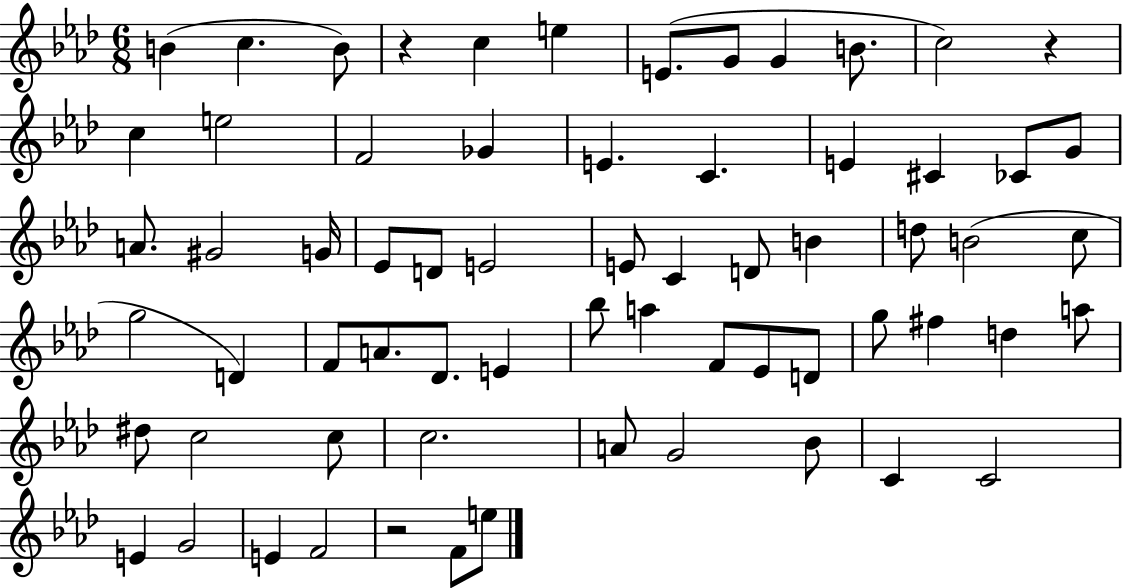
X:1
T:
M:6/8
L:1/8
K:Ab
(=B2 c3 =B) | z2 c2 =e2 | (=E3/2 G G2 =B3/2 | c4) z2 |
c2 =e4 | F4 _G2 | =E3 C3 | =E2 ^C2 _C G |
=A3/2 ^G4 =G/2 | E =D =E4 | =E C2 =D =B2 | =d (=B4 c |
g4 =D2) | F =A3/2 D3/2 =E2 | b =a2 F E =D | g ^f2 =d2 =a |
^d c4 c | c6 | =A G4 B | C2 C4 |
=E2 G4 | =E2 F4 | z4 F =e |]